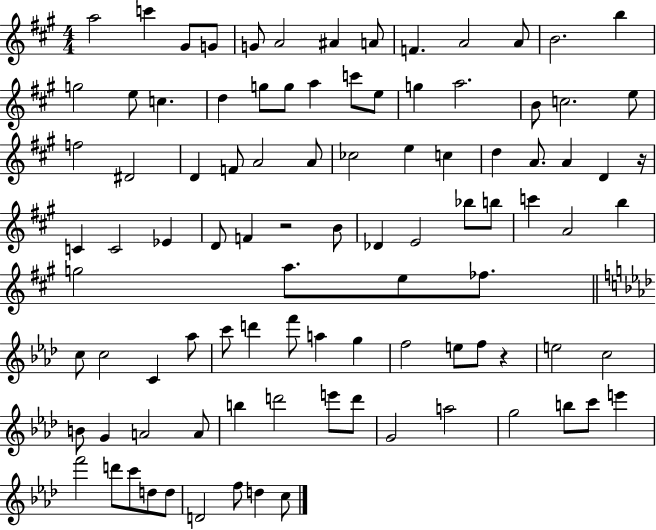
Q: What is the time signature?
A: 4/4